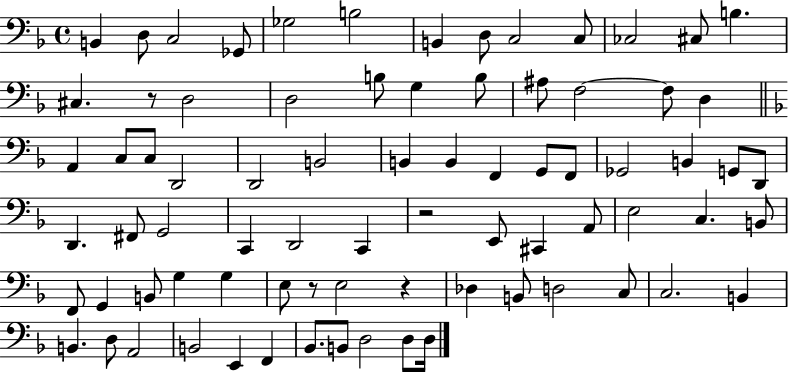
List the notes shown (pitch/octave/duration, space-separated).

B2/q D3/e C3/h Gb2/e Gb3/h B3/h B2/q D3/e C3/h C3/e Cb3/h C#3/e B3/q. C#3/q. R/e D3/h D3/h B3/e G3/q B3/e A#3/e F3/h F3/e D3/q A2/q C3/e C3/e D2/h D2/h B2/h B2/q B2/q F2/q G2/e F2/e Gb2/h B2/q G2/e D2/e D2/q. F#2/e G2/h C2/q D2/h C2/q R/h E2/e C#2/q A2/e E3/h C3/q. B2/e F2/e G2/q B2/e G3/q G3/q E3/e R/e E3/h R/q Db3/q B2/e D3/h C3/e C3/h. B2/q B2/q. D3/e A2/h B2/h E2/q F2/q Bb2/e. B2/e D3/h D3/e D3/s